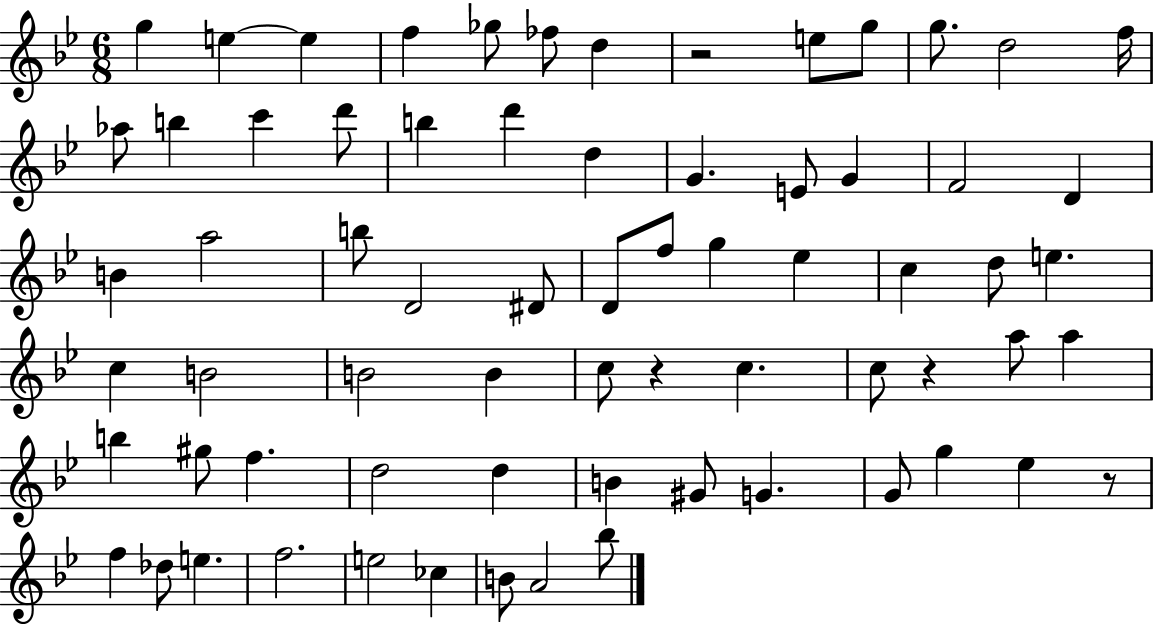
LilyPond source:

{
  \clef treble
  \numericTimeSignature
  \time 6/8
  \key bes \major
  g''4 e''4~ e''4 | f''4 ges''8 fes''8 d''4 | r2 e''8 g''8 | g''8. d''2 f''16 | \break aes''8 b''4 c'''4 d'''8 | b''4 d'''4 d''4 | g'4. e'8 g'4 | f'2 d'4 | \break b'4 a''2 | b''8 d'2 dis'8 | d'8 f''8 g''4 ees''4 | c''4 d''8 e''4. | \break c''4 b'2 | b'2 b'4 | c''8 r4 c''4. | c''8 r4 a''8 a''4 | \break b''4 gis''8 f''4. | d''2 d''4 | b'4 gis'8 g'4. | g'8 g''4 ees''4 r8 | \break f''4 des''8 e''4. | f''2. | e''2 ces''4 | b'8 a'2 bes''8 | \break \bar "|."
}